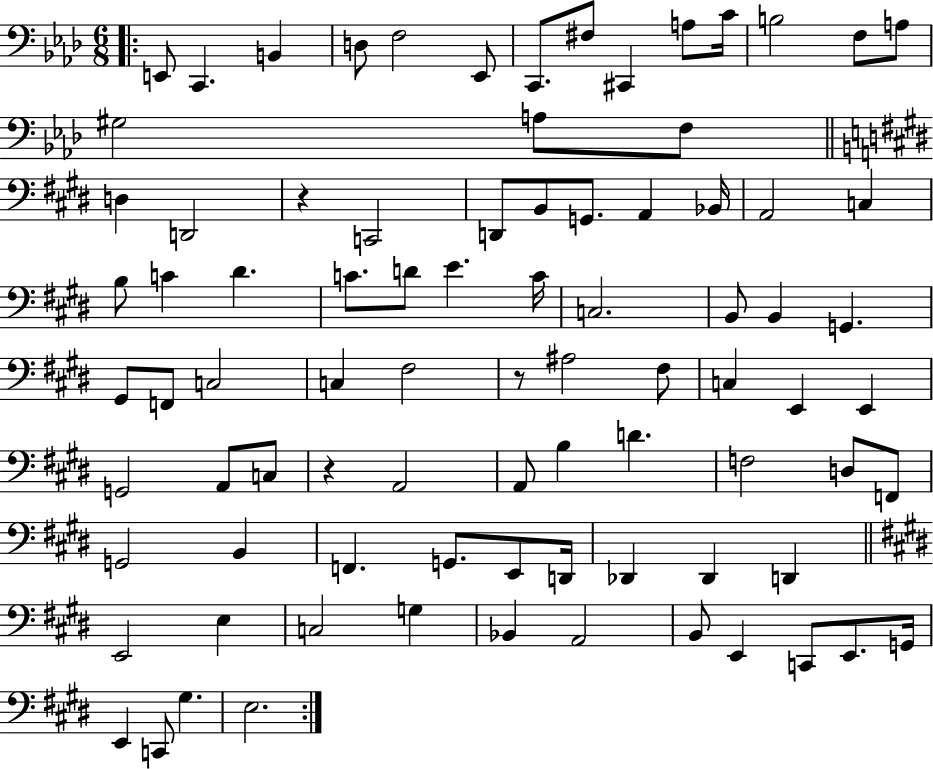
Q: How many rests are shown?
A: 3